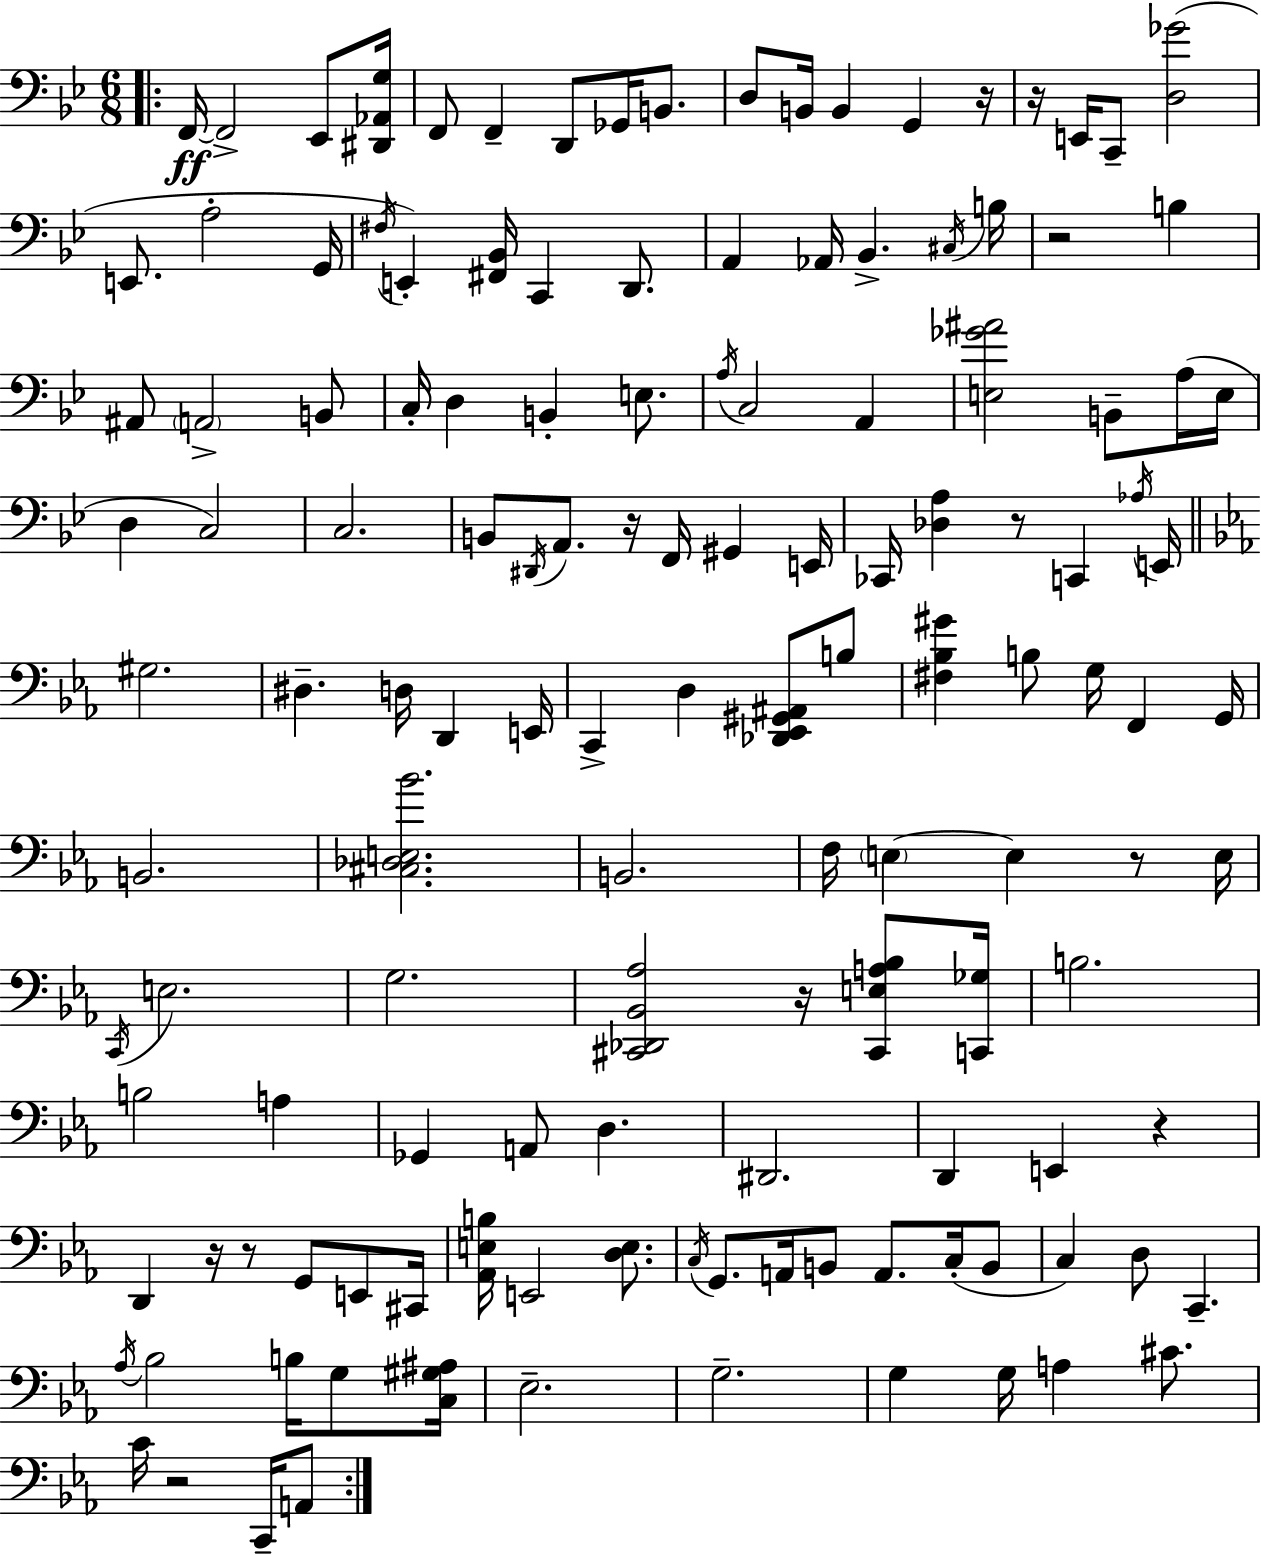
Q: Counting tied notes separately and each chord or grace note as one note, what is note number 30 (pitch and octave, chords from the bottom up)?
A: B3